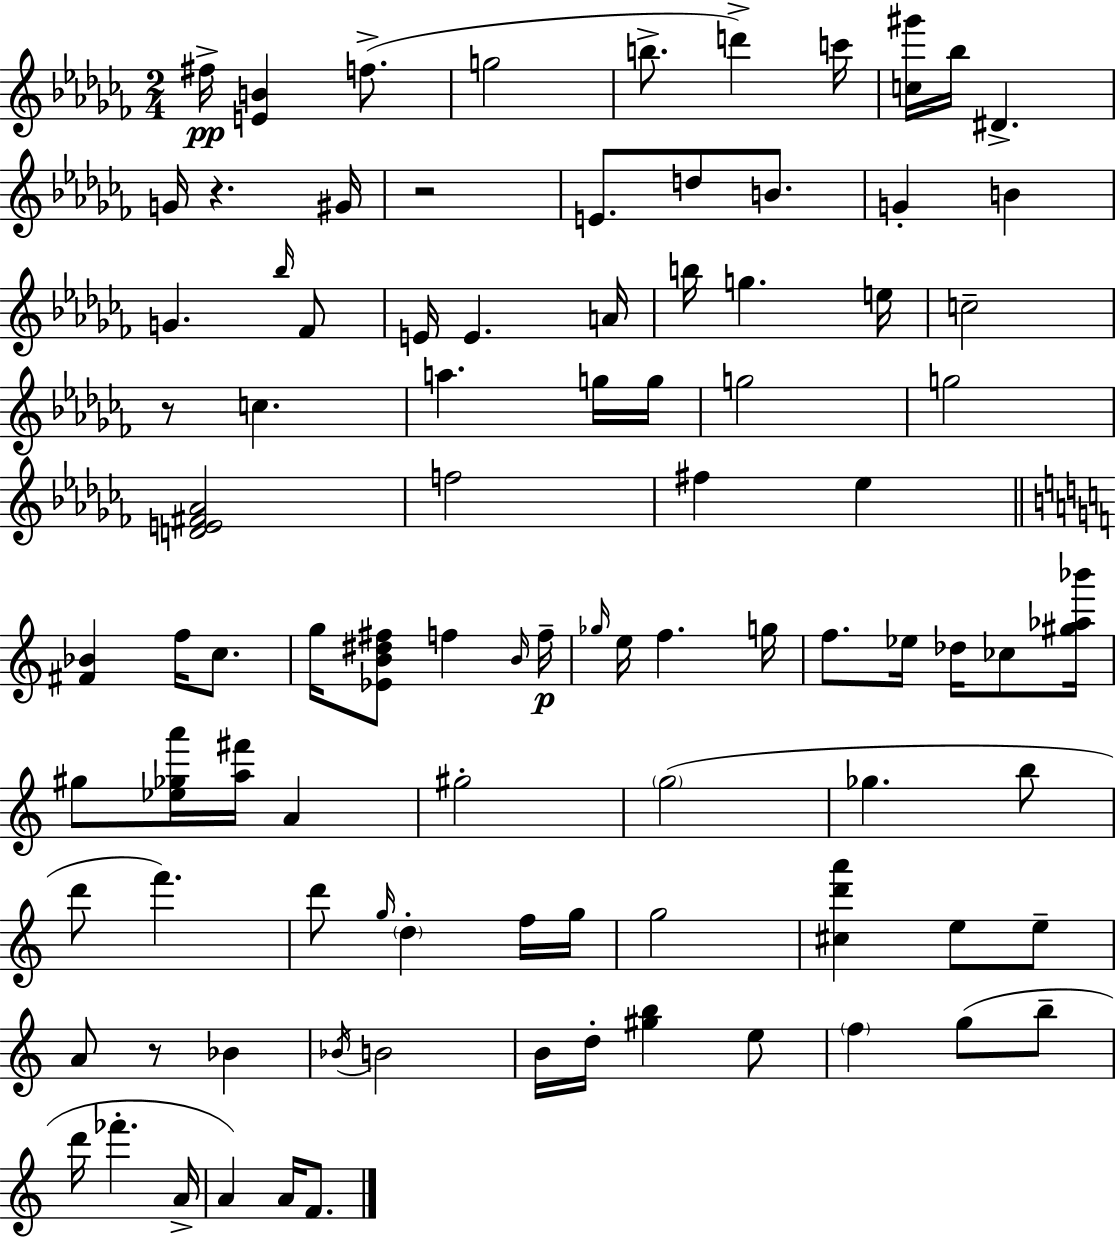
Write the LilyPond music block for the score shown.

{
  \clef treble
  \numericTimeSignature
  \time 2/4
  \key aes \minor
  fis''16->\pp <e' b'>4 f''8.->( | g''2 | b''8.-> d'''4->) c'''16 | <c'' gis'''>16 bes''16 dis'4.-> | \break g'16 r4. gis'16 | r2 | e'8. d''8 b'8. | g'4-. b'4 | \break g'4. \grace { bes''16 } fes'8 | e'16 e'4. a'16 | b''16 g''4. e''16 | c''2-- | \break r8 c''4. | a''4. g''16 g''16 | g''2 | g''2 | \break <d' e' fis' aes'>2 | f''2 | fis''4 ees''4 | \bar "||" \break \key c \major <fis' bes'>4 f''16 c''8. | g''16 <ees' b' dis'' fis''>8 f''4 \grace { b'16 } f''16--\p | \grace { ges''16 } e''16 f''4. g''16 | f''8. ees''16 des''16 ces''8 <gis'' aes'' bes'''>16 | \break gis''8 <ees'' ges'' a'''>16 <a'' fis'''>16 a'4 | gis''2-. | \parenthesize g''2( | ges''4. b''8 | \break d'''8 f'''4.) | d'''8 \grace { g''16 } \parenthesize d''4-. f''16 g''16 | g''2 | <cis'' d''' a'''>4 e''8 e''8-- | \break a'8 r8 bes'4 | \acciaccatura { bes'16 } b'2 | b'16 d''16-. <gis'' b''>4 e''8 | \parenthesize f''4 g''8( b''8-- | \break d'''16 fes'''4.-. a'16-> | a'4) a'16 f'8. | \bar "|."
}